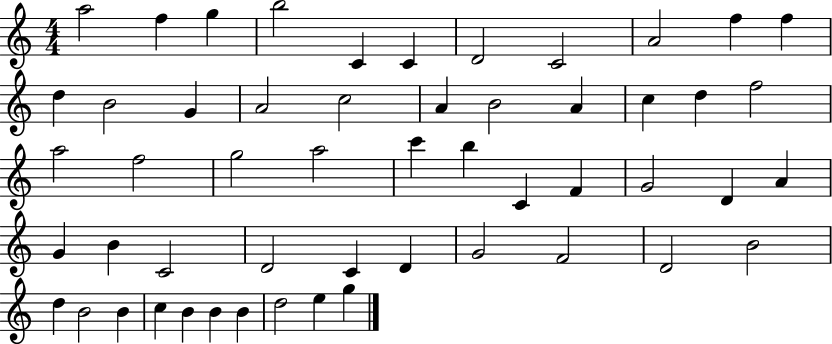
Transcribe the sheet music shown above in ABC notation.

X:1
T:
M:4/4
L:1/8
K:C
a4 f2 g2 | b4 C2 C2 | D4 C4 | A4 f2 f2 |
d2 B4 G2 | A4 c4 | A2 B4 A2 | c2 d2 f4 |
a4 f4 | g4 a4 | c'2 b2 C2 F2 | G4 D2 A2 |
G2 B2 C4 | D4 C2 D2 | G4 F4 | D4 B4 |
d2 B4 B2 | c2 B2 B2 B2 | d4 e2 g2 |]